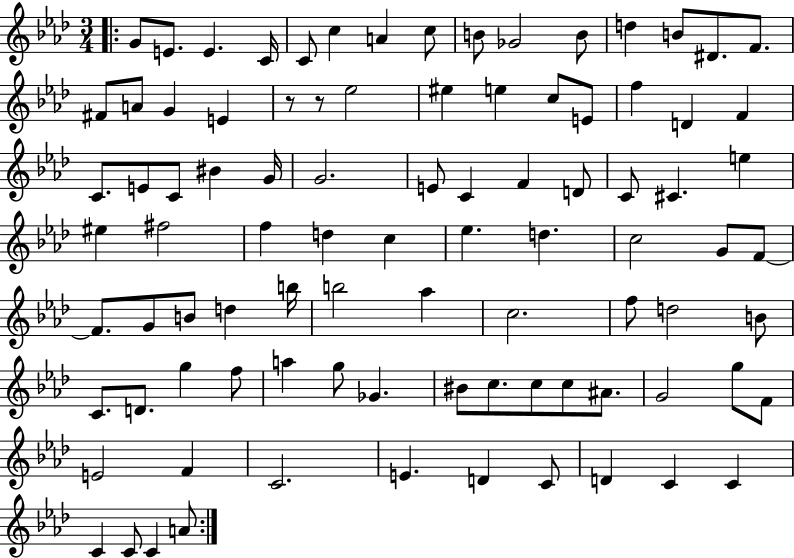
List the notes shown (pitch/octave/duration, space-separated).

G4/e E4/e. E4/q. C4/s C4/e C5/q A4/q C5/e B4/e Gb4/h B4/e D5/q B4/e D#4/e. F4/e. F#4/e A4/e G4/q E4/q R/e R/e Eb5/h E#5/q E5/q C5/e E4/e F5/q D4/q F4/q C4/e. E4/e C4/e B#4/q G4/s G4/h. E4/e C4/q F4/q D4/e C4/e C#4/q. E5/q E#5/q F#5/h F5/q D5/q C5/q Eb5/q. D5/q. C5/h G4/e F4/e F4/e. G4/e B4/e D5/q B5/s B5/h Ab5/q C5/h. F5/e D5/h B4/e C4/e. D4/e. G5/q F5/e A5/q G5/e Gb4/q. B#4/e C5/e. C5/e C5/e A#4/e. G4/h G5/e F4/e E4/h F4/q C4/h. E4/q. D4/q C4/e D4/q C4/q C4/q C4/q C4/e C4/q A4/e